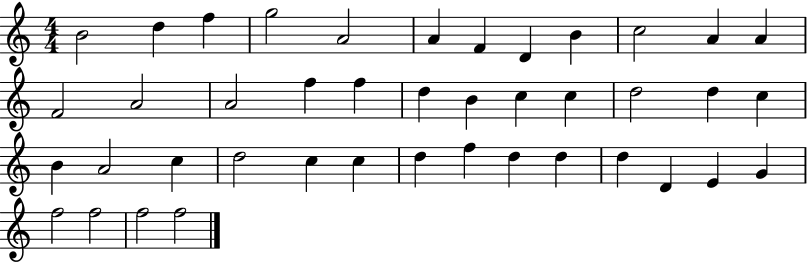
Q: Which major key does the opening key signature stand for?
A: C major